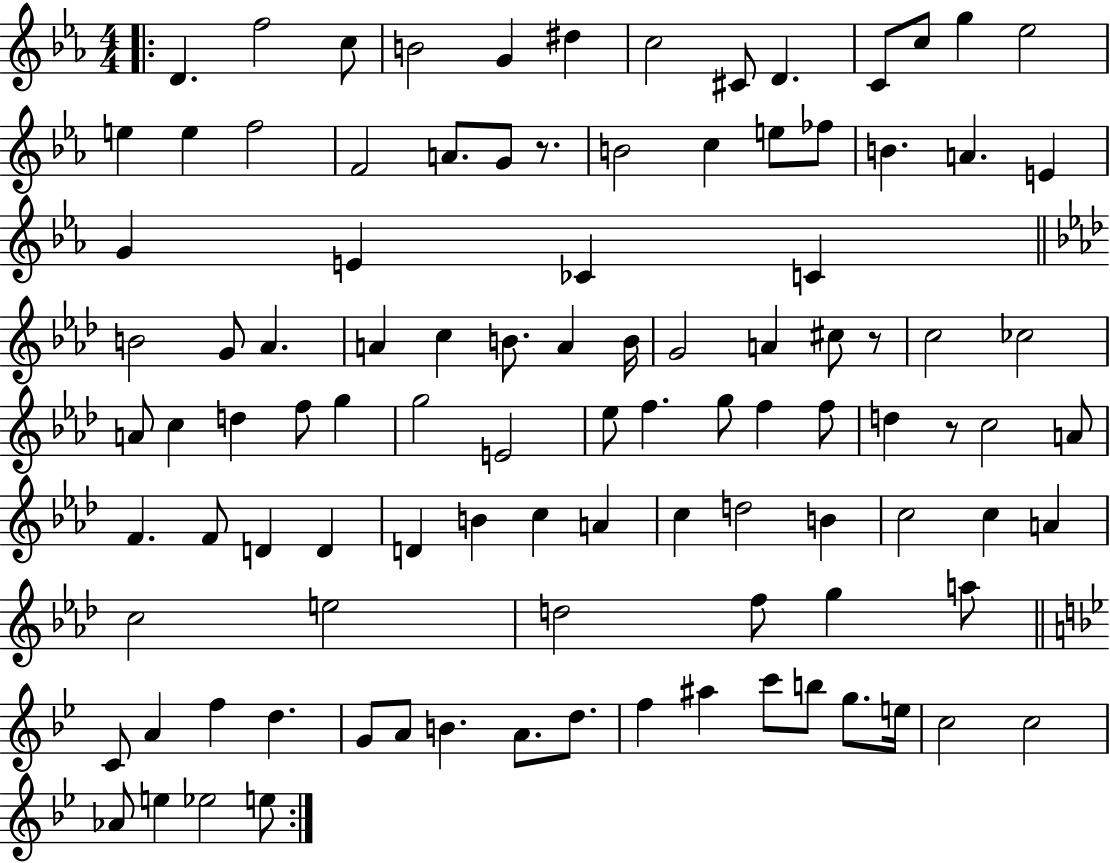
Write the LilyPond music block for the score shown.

{
  \clef treble
  \numericTimeSignature
  \time 4/4
  \key ees \major
  \repeat volta 2 { \bar ".|:" d'4. f''2 c''8 | b'2 g'4 dis''4 | c''2 cis'8 d'4. | c'8 c''8 g''4 ees''2 | \break e''4 e''4 f''2 | f'2 a'8. g'8 r8. | b'2 c''4 e''8 fes''8 | b'4. a'4. e'4 | \break g'4 e'4 ces'4 c'4 | \bar "||" \break \key aes \major b'2 g'8 aes'4. | a'4 c''4 b'8. a'4 b'16 | g'2 a'4 cis''8 r8 | c''2 ces''2 | \break a'8 c''4 d''4 f''8 g''4 | g''2 e'2 | ees''8 f''4. g''8 f''4 f''8 | d''4 r8 c''2 a'8 | \break f'4. f'8 d'4 d'4 | d'4 b'4 c''4 a'4 | c''4 d''2 b'4 | c''2 c''4 a'4 | \break c''2 e''2 | d''2 f''8 g''4 a''8 | \bar "||" \break \key g \minor c'8 a'4 f''4 d''4. | g'8 a'8 b'4. a'8. d''8. | f''4 ais''4 c'''8 b''8 g''8. e''16 | c''2 c''2 | \break aes'8 e''4 ees''2 e''8 | }
}